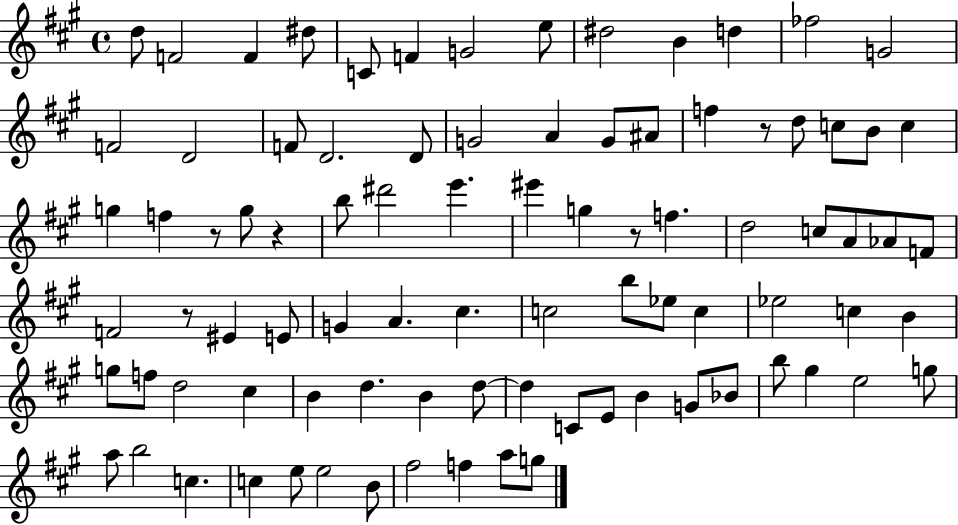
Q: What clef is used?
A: treble